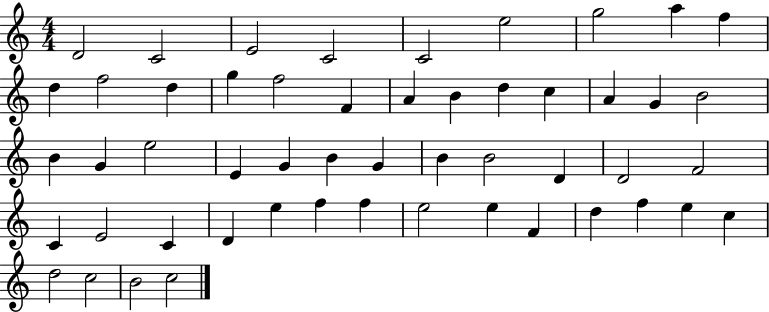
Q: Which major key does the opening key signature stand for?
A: C major